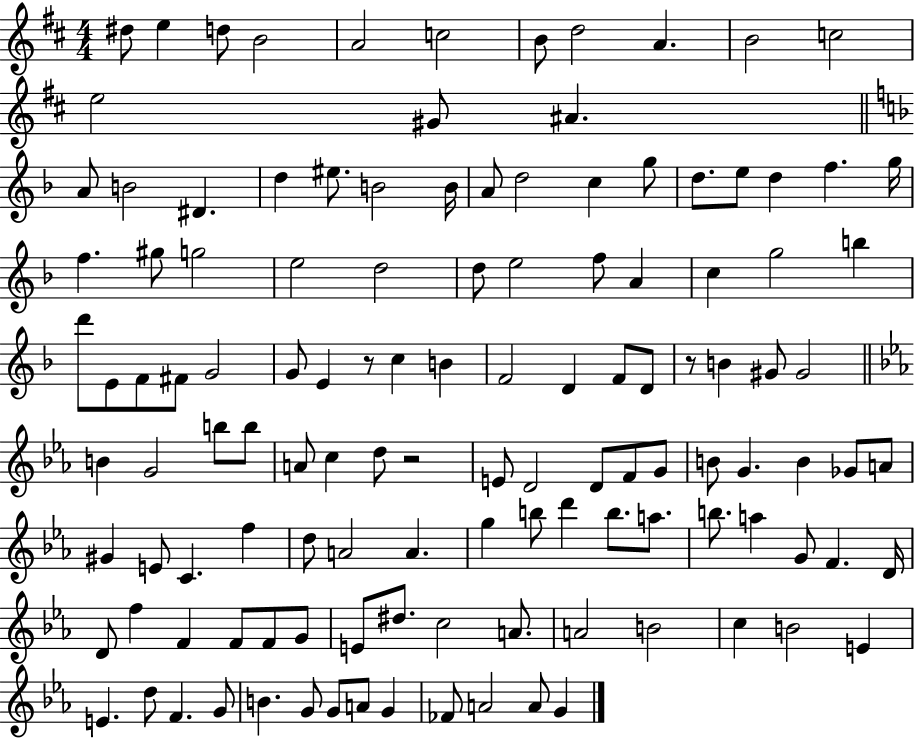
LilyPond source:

{
  \clef treble
  \numericTimeSignature
  \time 4/4
  \key d \major
  dis''8 e''4 d''8 b'2 | a'2 c''2 | b'8 d''2 a'4. | b'2 c''2 | \break e''2 gis'8 ais'4. | \bar "||" \break \key d \minor a'8 b'2 dis'4. | d''4 eis''8. b'2 b'16 | a'8 d''2 c''4 g''8 | d''8. e''8 d''4 f''4. g''16 | \break f''4. gis''8 g''2 | e''2 d''2 | d''8 e''2 f''8 a'4 | c''4 g''2 b''4 | \break d'''8 e'8 f'8 fis'8 g'2 | g'8 e'4 r8 c''4 b'4 | f'2 d'4 f'8 d'8 | r8 b'4 gis'8 gis'2 | \break \bar "||" \break \key ees \major b'4 g'2 b''8 b''8 | a'8 c''4 d''8 r2 | e'8 d'2 d'8 f'8 g'8 | b'8 g'4. b'4 ges'8 a'8 | \break gis'4 e'8 c'4. f''4 | d''8 a'2 a'4. | g''4 b''8 d'''4 b''8. a''8. | b''8. a''4 g'8 f'4. d'16 | \break d'8 f''4 f'4 f'8 f'8 g'8 | e'8 dis''8. c''2 a'8. | a'2 b'2 | c''4 b'2 e'4 | \break e'4. d''8 f'4. g'8 | b'4. g'8 g'8 a'8 g'4 | fes'8 a'2 a'8 g'4 | \bar "|."
}